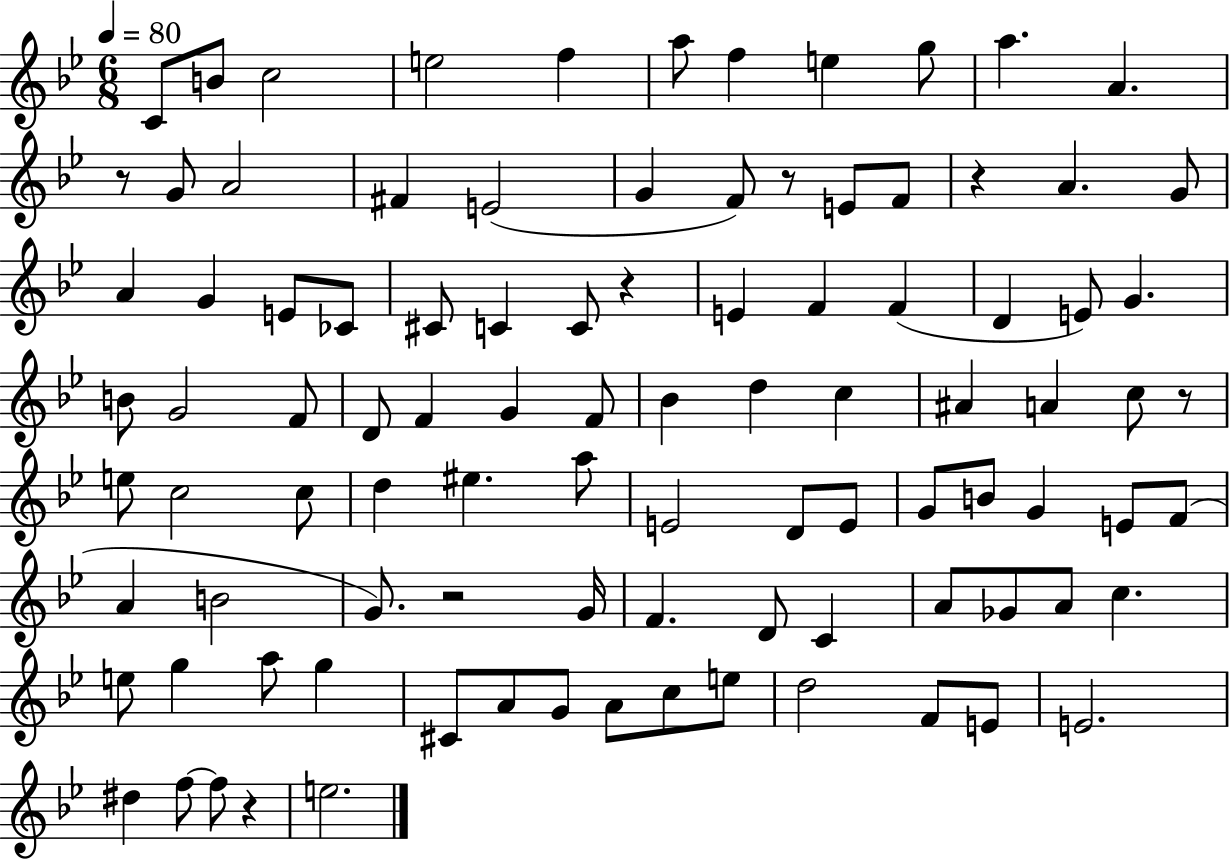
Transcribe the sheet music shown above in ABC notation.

X:1
T:
M:6/8
L:1/8
Q:1/4=80
K:Bb
C =B c4 | =e4 f2 | a f2 =e2 g | a3 A3 |
z G A4 | ^F2 (=E4 | G2 F) z =E F | z2 A3 G |
A2 G2 =E _C | ^C =C2 =C z2 | =E2 F2 (F2 | D2 =E) G3 |
=B G4 F | D F2 G2 F | B2 d2 c2 | ^A2 =A2 c z |
=e c4 c | d2 ^e3 a | =E4 D =E | G =B G2 =E (F |
A2 =B4 | G3/2) z4 G/2 | F3 D C2 | A _G A c3 |
=e g2 a g2 | ^C A G A =c =e | d4 F =E | =E6 |
^d2 f- f z2 | =e6 |]